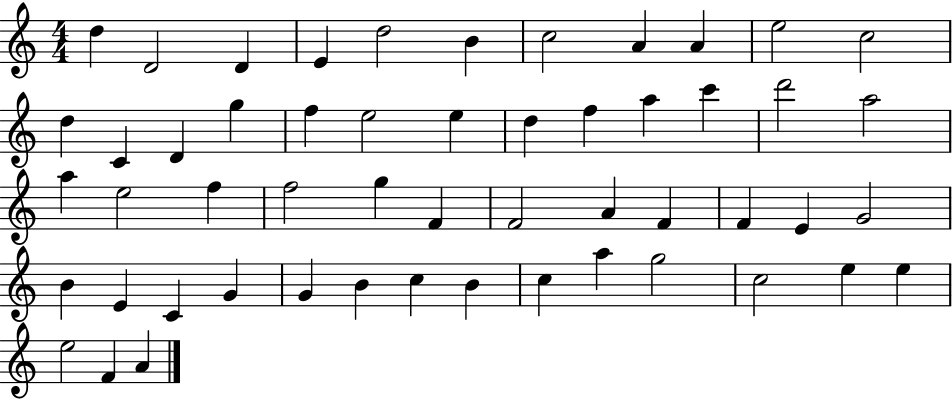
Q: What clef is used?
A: treble